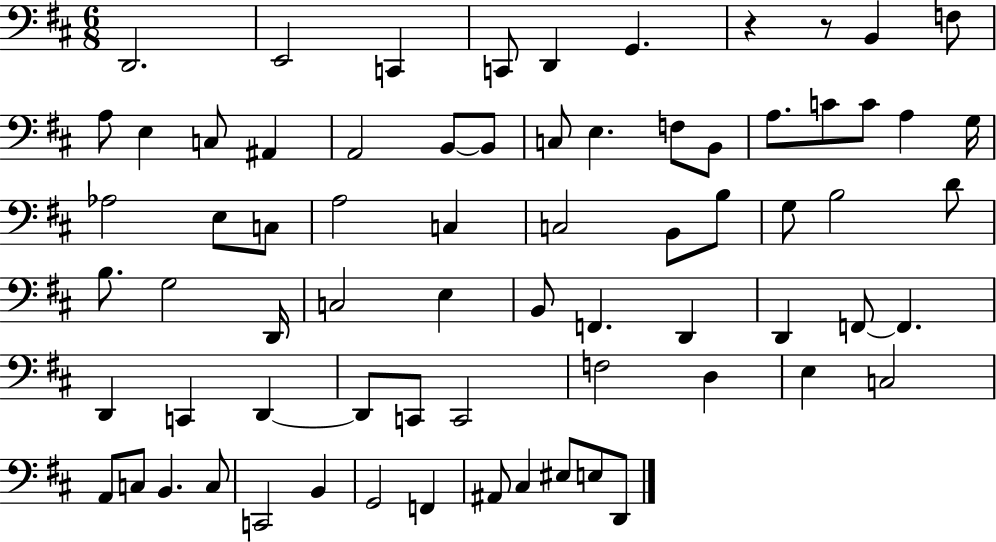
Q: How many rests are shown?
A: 2